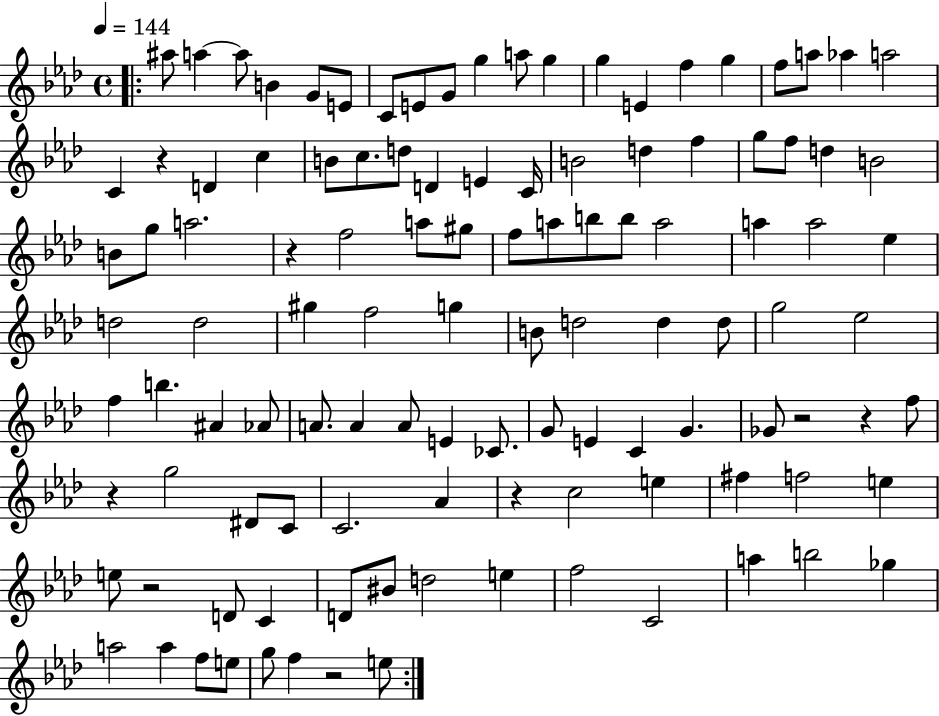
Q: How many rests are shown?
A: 8